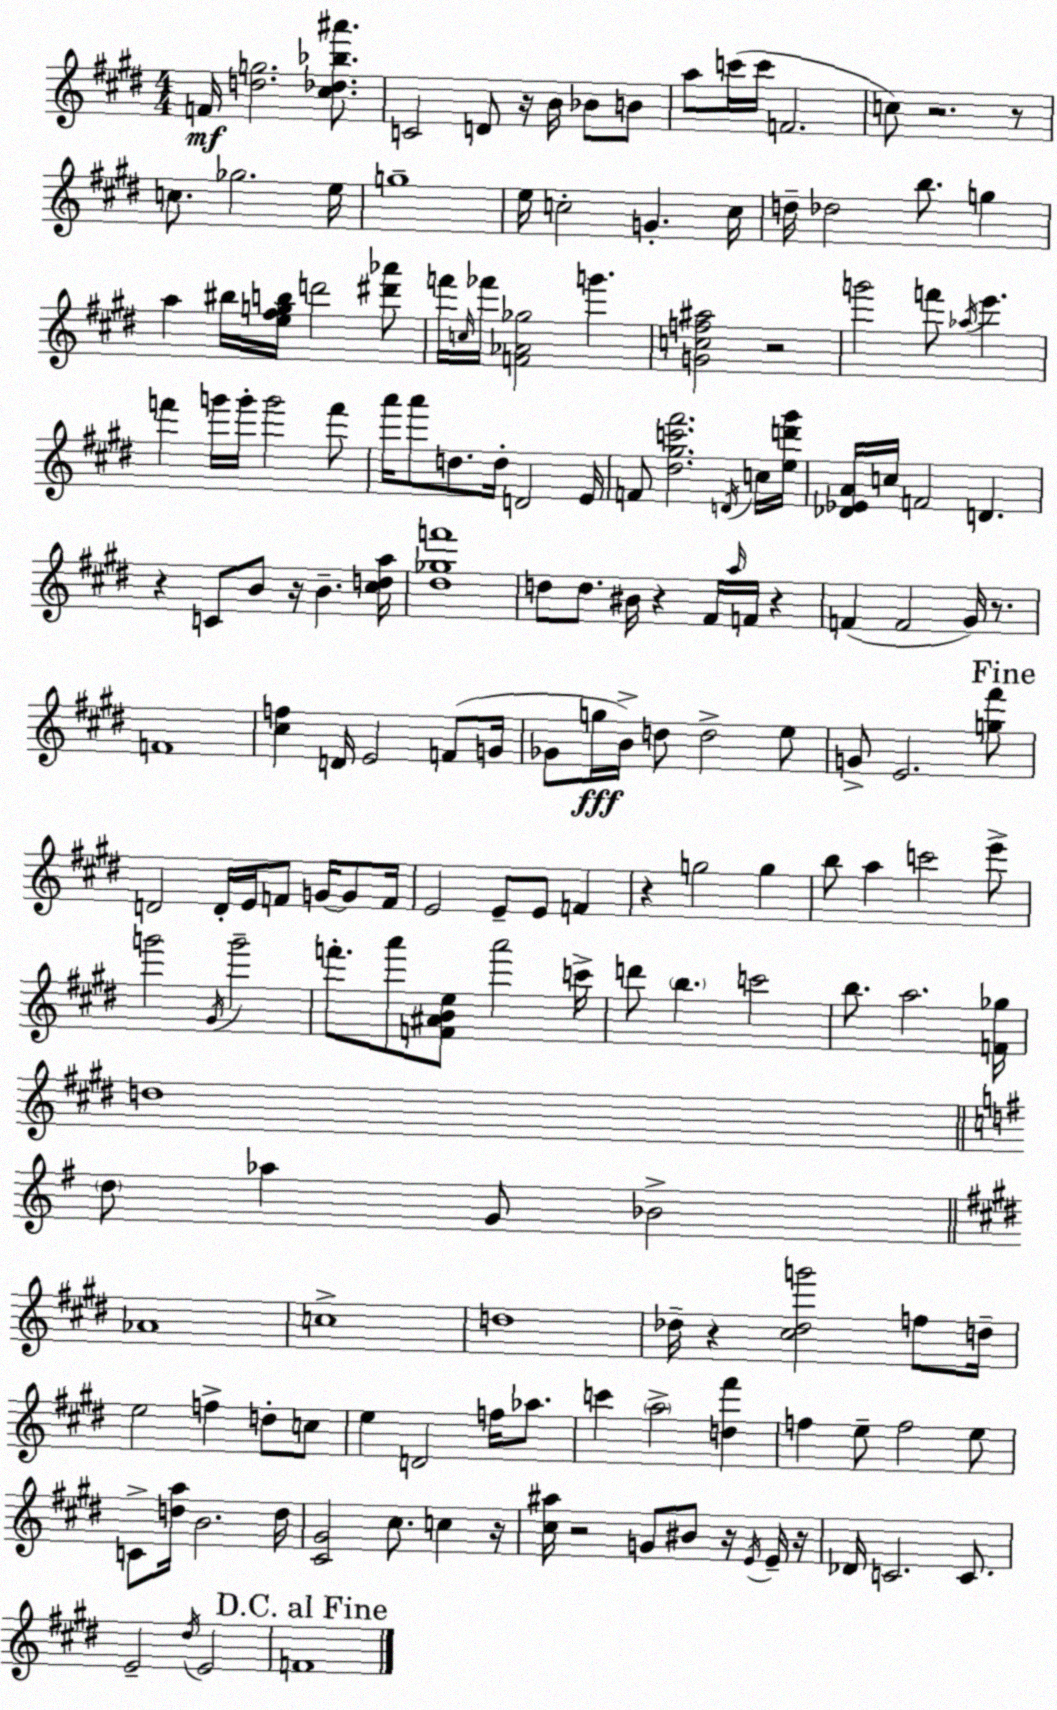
X:1
T:
M:4/4
L:1/8
K:E
!mf!=F/2 [=d=g]6 [c_d_b^a']3/2 | =C4 =D z/2 B/2 _B =B | a (=c'/2 =c'/2 =F6 | =c) z6 z |
=c3/2 _g6 e/2 | !tenuto!=g8 | e/2 .=c4 .=G3 =c/2 | !tenuto!=d/2 _d4 b3/2 =g2 |
a2 ^b/2 [ef=g=b]/2 =d'4 [^d'_a'] | =f'/2 {=c/2} _f'/2 [=F_A_g]4 =g'3 | [=G=c=f^a]4 z4 | =g'4 =f' {/_a/2} e'3 |
=f'2 =g'/2 .=g'/2 =g'4 =f' | a'/2 a' =d3/2 .=d/2 =D4 E/2 | =F [dg=c'^f']6 {/=D/2} =c/2 [e=d'g']/2 | [_D_EA]/2 =c/2 =F4 =D3 |
z2 =C B z/2 !tenuto!B3 [^c=da]/2 | [d_g=f']8 | =d =d3/2 ^B/2 z2 F/2 {a/2} =F/2 z2 | (=F2 =F4 G/2) z3/2 |
=F8 | [c=f]2 =D/2 E4 (=F =G/2 | _G !fff!=g/2 !accent!B/2) =d !accent!=d4 e | !accent!=G E6 [=gf'] "^Fine"|
=D4 .=D/2 E/2 =F =G/2- =G =F/2 | E4 !tenuto!E E =F2 | z2 =g4 =g2 | b a2 =c'4 !accent!e' |
=g'4 {/^G/2} !tenuto!=g'4 | .=f'3/2 a' [=F^ABe] =a'4 !accent!=c'/2 | =d' b3 =c'4 | b3/2 a6 [=F_g]/2 |
=d8 ||
K:Em
d _a2 G !accent!_B4 ||
K:E
_A8 | !accent!=c8 | =d8 | !tenuto!_d/2 z2 [c_d=g']4 =f !tenuto!=d/2 |
e4 !accent!=f2 .=d =c | e2 =D4 =f/2 _a3/2 | =c'2 !accent!a4 [=df']2 | =f2 !tenuto!e =f4 e |
!accent!=C [=da]/2 B6 =d/2 | [CG]4 c3/2 =c2 z/2 | [c^a]/2 z4 =G ^B z/2 {/E/2} !tenuto!E/2 z/2 | _D/2 =C6 =C3/2 |
!tenuto!E4 {/d/2} E4 | =F8 "^D.C. al Fine"|]